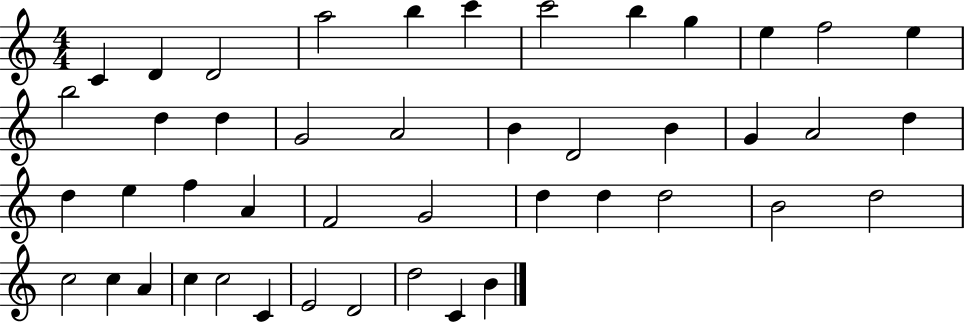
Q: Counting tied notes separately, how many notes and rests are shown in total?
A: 45